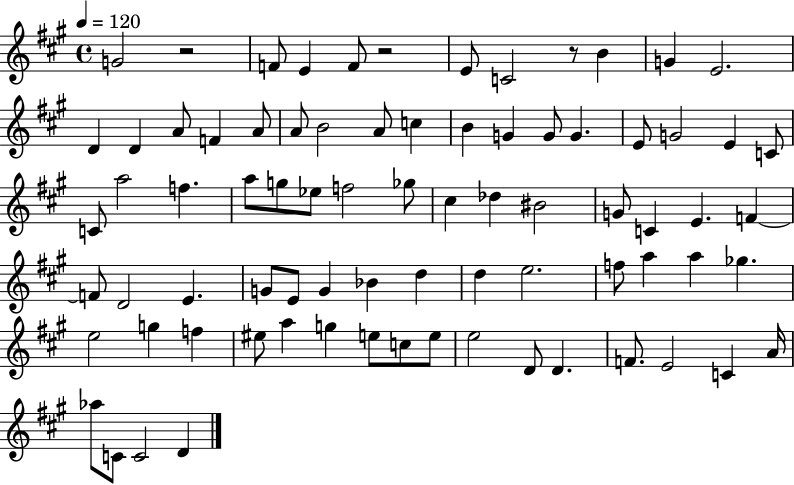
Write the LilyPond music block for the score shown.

{
  \clef treble
  \time 4/4
  \defaultTimeSignature
  \key a \major
  \tempo 4 = 120
  g'2 r2 | f'8 e'4 f'8 r2 | e'8 c'2 r8 b'4 | g'4 e'2. | \break d'4 d'4 a'8 f'4 a'8 | a'8 b'2 a'8 c''4 | b'4 g'4 g'8 g'4. | e'8 g'2 e'4 c'8 | \break c'8 a''2 f''4. | a''8 g''8 ees''8 f''2 ges''8 | cis''4 des''4 bis'2 | g'8 c'4 e'4. f'4~ | \break f'8 d'2 e'4. | g'8 e'8 g'4 bes'4 d''4 | d''4 e''2. | f''8 a''4 a''4 ges''4. | \break e''2 g''4 f''4 | eis''8 a''4 g''4 e''8 c''8 e''8 | e''2 d'8 d'4. | f'8. e'2 c'4 a'16 | \break aes''8 c'8 c'2 d'4 | \bar "|."
}